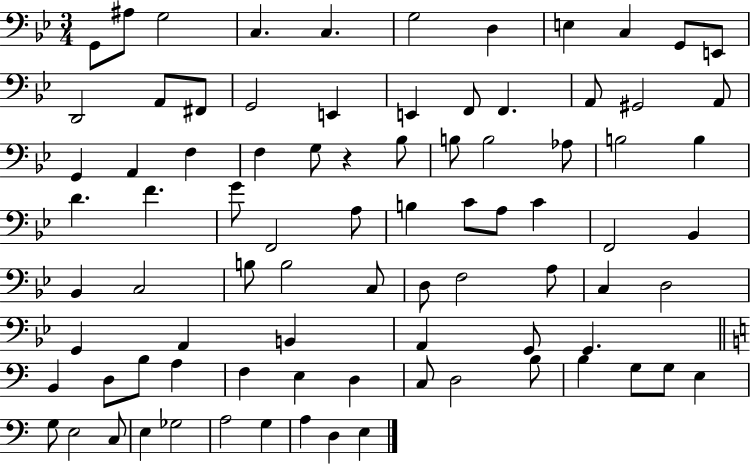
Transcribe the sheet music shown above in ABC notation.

X:1
T:
M:3/4
L:1/8
K:Bb clef=bass
G,, ^A, G,4 | C,3 C,3 | G,4 D,2 | =E,2 C,2 G,, =E,, |
D,,4 A,, ^F,, | G,,4 =E,,2 | =E,,2 F,, F,,3 | A,, ^G,,4 A,, |
G,,2 A,,2 F,2 | F,2 G, z2 B, | =B, =B,4 _A, | =B,4 =B,2 |
D3 F3 | G F,,4 A, | =B,2 C A, C2 | F,,4 B,,2 |
B,,2 C,4 | =B, =B,4 C, | D, F,4 A, | C,2 D,4 |
G,,2 A,,2 =B,,2 | A,,2 G,, G,,3 ||
K:C clef=bass
B,,2 D, B, A,2 | F,2 E,2 D,2 | C, D,4 B, | B,2 G, G, E,2 |
G, E,4 C, | E,2 _G,4 | A,4 G,2 | A,2 D,2 E,2 |]